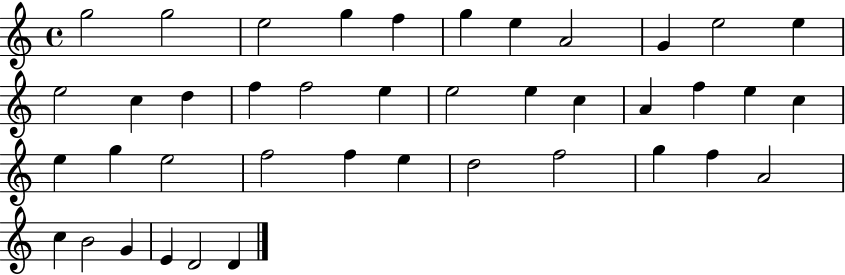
{
  \clef treble
  \time 4/4
  \defaultTimeSignature
  \key c \major
  g''2 g''2 | e''2 g''4 f''4 | g''4 e''4 a'2 | g'4 e''2 e''4 | \break e''2 c''4 d''4 | f''4 f''2 e''4 | e''2 e''4 c''4 | a'4 f''4 e''4 c''4 | \break e''4 g''4 e''2 | f''2 f''4 e''4 | d''2 f''2 | g''4 f''4 a'2 | \break c''4 b'2 g'4 | e'4 d'2 d'4 | \bar "|."
}